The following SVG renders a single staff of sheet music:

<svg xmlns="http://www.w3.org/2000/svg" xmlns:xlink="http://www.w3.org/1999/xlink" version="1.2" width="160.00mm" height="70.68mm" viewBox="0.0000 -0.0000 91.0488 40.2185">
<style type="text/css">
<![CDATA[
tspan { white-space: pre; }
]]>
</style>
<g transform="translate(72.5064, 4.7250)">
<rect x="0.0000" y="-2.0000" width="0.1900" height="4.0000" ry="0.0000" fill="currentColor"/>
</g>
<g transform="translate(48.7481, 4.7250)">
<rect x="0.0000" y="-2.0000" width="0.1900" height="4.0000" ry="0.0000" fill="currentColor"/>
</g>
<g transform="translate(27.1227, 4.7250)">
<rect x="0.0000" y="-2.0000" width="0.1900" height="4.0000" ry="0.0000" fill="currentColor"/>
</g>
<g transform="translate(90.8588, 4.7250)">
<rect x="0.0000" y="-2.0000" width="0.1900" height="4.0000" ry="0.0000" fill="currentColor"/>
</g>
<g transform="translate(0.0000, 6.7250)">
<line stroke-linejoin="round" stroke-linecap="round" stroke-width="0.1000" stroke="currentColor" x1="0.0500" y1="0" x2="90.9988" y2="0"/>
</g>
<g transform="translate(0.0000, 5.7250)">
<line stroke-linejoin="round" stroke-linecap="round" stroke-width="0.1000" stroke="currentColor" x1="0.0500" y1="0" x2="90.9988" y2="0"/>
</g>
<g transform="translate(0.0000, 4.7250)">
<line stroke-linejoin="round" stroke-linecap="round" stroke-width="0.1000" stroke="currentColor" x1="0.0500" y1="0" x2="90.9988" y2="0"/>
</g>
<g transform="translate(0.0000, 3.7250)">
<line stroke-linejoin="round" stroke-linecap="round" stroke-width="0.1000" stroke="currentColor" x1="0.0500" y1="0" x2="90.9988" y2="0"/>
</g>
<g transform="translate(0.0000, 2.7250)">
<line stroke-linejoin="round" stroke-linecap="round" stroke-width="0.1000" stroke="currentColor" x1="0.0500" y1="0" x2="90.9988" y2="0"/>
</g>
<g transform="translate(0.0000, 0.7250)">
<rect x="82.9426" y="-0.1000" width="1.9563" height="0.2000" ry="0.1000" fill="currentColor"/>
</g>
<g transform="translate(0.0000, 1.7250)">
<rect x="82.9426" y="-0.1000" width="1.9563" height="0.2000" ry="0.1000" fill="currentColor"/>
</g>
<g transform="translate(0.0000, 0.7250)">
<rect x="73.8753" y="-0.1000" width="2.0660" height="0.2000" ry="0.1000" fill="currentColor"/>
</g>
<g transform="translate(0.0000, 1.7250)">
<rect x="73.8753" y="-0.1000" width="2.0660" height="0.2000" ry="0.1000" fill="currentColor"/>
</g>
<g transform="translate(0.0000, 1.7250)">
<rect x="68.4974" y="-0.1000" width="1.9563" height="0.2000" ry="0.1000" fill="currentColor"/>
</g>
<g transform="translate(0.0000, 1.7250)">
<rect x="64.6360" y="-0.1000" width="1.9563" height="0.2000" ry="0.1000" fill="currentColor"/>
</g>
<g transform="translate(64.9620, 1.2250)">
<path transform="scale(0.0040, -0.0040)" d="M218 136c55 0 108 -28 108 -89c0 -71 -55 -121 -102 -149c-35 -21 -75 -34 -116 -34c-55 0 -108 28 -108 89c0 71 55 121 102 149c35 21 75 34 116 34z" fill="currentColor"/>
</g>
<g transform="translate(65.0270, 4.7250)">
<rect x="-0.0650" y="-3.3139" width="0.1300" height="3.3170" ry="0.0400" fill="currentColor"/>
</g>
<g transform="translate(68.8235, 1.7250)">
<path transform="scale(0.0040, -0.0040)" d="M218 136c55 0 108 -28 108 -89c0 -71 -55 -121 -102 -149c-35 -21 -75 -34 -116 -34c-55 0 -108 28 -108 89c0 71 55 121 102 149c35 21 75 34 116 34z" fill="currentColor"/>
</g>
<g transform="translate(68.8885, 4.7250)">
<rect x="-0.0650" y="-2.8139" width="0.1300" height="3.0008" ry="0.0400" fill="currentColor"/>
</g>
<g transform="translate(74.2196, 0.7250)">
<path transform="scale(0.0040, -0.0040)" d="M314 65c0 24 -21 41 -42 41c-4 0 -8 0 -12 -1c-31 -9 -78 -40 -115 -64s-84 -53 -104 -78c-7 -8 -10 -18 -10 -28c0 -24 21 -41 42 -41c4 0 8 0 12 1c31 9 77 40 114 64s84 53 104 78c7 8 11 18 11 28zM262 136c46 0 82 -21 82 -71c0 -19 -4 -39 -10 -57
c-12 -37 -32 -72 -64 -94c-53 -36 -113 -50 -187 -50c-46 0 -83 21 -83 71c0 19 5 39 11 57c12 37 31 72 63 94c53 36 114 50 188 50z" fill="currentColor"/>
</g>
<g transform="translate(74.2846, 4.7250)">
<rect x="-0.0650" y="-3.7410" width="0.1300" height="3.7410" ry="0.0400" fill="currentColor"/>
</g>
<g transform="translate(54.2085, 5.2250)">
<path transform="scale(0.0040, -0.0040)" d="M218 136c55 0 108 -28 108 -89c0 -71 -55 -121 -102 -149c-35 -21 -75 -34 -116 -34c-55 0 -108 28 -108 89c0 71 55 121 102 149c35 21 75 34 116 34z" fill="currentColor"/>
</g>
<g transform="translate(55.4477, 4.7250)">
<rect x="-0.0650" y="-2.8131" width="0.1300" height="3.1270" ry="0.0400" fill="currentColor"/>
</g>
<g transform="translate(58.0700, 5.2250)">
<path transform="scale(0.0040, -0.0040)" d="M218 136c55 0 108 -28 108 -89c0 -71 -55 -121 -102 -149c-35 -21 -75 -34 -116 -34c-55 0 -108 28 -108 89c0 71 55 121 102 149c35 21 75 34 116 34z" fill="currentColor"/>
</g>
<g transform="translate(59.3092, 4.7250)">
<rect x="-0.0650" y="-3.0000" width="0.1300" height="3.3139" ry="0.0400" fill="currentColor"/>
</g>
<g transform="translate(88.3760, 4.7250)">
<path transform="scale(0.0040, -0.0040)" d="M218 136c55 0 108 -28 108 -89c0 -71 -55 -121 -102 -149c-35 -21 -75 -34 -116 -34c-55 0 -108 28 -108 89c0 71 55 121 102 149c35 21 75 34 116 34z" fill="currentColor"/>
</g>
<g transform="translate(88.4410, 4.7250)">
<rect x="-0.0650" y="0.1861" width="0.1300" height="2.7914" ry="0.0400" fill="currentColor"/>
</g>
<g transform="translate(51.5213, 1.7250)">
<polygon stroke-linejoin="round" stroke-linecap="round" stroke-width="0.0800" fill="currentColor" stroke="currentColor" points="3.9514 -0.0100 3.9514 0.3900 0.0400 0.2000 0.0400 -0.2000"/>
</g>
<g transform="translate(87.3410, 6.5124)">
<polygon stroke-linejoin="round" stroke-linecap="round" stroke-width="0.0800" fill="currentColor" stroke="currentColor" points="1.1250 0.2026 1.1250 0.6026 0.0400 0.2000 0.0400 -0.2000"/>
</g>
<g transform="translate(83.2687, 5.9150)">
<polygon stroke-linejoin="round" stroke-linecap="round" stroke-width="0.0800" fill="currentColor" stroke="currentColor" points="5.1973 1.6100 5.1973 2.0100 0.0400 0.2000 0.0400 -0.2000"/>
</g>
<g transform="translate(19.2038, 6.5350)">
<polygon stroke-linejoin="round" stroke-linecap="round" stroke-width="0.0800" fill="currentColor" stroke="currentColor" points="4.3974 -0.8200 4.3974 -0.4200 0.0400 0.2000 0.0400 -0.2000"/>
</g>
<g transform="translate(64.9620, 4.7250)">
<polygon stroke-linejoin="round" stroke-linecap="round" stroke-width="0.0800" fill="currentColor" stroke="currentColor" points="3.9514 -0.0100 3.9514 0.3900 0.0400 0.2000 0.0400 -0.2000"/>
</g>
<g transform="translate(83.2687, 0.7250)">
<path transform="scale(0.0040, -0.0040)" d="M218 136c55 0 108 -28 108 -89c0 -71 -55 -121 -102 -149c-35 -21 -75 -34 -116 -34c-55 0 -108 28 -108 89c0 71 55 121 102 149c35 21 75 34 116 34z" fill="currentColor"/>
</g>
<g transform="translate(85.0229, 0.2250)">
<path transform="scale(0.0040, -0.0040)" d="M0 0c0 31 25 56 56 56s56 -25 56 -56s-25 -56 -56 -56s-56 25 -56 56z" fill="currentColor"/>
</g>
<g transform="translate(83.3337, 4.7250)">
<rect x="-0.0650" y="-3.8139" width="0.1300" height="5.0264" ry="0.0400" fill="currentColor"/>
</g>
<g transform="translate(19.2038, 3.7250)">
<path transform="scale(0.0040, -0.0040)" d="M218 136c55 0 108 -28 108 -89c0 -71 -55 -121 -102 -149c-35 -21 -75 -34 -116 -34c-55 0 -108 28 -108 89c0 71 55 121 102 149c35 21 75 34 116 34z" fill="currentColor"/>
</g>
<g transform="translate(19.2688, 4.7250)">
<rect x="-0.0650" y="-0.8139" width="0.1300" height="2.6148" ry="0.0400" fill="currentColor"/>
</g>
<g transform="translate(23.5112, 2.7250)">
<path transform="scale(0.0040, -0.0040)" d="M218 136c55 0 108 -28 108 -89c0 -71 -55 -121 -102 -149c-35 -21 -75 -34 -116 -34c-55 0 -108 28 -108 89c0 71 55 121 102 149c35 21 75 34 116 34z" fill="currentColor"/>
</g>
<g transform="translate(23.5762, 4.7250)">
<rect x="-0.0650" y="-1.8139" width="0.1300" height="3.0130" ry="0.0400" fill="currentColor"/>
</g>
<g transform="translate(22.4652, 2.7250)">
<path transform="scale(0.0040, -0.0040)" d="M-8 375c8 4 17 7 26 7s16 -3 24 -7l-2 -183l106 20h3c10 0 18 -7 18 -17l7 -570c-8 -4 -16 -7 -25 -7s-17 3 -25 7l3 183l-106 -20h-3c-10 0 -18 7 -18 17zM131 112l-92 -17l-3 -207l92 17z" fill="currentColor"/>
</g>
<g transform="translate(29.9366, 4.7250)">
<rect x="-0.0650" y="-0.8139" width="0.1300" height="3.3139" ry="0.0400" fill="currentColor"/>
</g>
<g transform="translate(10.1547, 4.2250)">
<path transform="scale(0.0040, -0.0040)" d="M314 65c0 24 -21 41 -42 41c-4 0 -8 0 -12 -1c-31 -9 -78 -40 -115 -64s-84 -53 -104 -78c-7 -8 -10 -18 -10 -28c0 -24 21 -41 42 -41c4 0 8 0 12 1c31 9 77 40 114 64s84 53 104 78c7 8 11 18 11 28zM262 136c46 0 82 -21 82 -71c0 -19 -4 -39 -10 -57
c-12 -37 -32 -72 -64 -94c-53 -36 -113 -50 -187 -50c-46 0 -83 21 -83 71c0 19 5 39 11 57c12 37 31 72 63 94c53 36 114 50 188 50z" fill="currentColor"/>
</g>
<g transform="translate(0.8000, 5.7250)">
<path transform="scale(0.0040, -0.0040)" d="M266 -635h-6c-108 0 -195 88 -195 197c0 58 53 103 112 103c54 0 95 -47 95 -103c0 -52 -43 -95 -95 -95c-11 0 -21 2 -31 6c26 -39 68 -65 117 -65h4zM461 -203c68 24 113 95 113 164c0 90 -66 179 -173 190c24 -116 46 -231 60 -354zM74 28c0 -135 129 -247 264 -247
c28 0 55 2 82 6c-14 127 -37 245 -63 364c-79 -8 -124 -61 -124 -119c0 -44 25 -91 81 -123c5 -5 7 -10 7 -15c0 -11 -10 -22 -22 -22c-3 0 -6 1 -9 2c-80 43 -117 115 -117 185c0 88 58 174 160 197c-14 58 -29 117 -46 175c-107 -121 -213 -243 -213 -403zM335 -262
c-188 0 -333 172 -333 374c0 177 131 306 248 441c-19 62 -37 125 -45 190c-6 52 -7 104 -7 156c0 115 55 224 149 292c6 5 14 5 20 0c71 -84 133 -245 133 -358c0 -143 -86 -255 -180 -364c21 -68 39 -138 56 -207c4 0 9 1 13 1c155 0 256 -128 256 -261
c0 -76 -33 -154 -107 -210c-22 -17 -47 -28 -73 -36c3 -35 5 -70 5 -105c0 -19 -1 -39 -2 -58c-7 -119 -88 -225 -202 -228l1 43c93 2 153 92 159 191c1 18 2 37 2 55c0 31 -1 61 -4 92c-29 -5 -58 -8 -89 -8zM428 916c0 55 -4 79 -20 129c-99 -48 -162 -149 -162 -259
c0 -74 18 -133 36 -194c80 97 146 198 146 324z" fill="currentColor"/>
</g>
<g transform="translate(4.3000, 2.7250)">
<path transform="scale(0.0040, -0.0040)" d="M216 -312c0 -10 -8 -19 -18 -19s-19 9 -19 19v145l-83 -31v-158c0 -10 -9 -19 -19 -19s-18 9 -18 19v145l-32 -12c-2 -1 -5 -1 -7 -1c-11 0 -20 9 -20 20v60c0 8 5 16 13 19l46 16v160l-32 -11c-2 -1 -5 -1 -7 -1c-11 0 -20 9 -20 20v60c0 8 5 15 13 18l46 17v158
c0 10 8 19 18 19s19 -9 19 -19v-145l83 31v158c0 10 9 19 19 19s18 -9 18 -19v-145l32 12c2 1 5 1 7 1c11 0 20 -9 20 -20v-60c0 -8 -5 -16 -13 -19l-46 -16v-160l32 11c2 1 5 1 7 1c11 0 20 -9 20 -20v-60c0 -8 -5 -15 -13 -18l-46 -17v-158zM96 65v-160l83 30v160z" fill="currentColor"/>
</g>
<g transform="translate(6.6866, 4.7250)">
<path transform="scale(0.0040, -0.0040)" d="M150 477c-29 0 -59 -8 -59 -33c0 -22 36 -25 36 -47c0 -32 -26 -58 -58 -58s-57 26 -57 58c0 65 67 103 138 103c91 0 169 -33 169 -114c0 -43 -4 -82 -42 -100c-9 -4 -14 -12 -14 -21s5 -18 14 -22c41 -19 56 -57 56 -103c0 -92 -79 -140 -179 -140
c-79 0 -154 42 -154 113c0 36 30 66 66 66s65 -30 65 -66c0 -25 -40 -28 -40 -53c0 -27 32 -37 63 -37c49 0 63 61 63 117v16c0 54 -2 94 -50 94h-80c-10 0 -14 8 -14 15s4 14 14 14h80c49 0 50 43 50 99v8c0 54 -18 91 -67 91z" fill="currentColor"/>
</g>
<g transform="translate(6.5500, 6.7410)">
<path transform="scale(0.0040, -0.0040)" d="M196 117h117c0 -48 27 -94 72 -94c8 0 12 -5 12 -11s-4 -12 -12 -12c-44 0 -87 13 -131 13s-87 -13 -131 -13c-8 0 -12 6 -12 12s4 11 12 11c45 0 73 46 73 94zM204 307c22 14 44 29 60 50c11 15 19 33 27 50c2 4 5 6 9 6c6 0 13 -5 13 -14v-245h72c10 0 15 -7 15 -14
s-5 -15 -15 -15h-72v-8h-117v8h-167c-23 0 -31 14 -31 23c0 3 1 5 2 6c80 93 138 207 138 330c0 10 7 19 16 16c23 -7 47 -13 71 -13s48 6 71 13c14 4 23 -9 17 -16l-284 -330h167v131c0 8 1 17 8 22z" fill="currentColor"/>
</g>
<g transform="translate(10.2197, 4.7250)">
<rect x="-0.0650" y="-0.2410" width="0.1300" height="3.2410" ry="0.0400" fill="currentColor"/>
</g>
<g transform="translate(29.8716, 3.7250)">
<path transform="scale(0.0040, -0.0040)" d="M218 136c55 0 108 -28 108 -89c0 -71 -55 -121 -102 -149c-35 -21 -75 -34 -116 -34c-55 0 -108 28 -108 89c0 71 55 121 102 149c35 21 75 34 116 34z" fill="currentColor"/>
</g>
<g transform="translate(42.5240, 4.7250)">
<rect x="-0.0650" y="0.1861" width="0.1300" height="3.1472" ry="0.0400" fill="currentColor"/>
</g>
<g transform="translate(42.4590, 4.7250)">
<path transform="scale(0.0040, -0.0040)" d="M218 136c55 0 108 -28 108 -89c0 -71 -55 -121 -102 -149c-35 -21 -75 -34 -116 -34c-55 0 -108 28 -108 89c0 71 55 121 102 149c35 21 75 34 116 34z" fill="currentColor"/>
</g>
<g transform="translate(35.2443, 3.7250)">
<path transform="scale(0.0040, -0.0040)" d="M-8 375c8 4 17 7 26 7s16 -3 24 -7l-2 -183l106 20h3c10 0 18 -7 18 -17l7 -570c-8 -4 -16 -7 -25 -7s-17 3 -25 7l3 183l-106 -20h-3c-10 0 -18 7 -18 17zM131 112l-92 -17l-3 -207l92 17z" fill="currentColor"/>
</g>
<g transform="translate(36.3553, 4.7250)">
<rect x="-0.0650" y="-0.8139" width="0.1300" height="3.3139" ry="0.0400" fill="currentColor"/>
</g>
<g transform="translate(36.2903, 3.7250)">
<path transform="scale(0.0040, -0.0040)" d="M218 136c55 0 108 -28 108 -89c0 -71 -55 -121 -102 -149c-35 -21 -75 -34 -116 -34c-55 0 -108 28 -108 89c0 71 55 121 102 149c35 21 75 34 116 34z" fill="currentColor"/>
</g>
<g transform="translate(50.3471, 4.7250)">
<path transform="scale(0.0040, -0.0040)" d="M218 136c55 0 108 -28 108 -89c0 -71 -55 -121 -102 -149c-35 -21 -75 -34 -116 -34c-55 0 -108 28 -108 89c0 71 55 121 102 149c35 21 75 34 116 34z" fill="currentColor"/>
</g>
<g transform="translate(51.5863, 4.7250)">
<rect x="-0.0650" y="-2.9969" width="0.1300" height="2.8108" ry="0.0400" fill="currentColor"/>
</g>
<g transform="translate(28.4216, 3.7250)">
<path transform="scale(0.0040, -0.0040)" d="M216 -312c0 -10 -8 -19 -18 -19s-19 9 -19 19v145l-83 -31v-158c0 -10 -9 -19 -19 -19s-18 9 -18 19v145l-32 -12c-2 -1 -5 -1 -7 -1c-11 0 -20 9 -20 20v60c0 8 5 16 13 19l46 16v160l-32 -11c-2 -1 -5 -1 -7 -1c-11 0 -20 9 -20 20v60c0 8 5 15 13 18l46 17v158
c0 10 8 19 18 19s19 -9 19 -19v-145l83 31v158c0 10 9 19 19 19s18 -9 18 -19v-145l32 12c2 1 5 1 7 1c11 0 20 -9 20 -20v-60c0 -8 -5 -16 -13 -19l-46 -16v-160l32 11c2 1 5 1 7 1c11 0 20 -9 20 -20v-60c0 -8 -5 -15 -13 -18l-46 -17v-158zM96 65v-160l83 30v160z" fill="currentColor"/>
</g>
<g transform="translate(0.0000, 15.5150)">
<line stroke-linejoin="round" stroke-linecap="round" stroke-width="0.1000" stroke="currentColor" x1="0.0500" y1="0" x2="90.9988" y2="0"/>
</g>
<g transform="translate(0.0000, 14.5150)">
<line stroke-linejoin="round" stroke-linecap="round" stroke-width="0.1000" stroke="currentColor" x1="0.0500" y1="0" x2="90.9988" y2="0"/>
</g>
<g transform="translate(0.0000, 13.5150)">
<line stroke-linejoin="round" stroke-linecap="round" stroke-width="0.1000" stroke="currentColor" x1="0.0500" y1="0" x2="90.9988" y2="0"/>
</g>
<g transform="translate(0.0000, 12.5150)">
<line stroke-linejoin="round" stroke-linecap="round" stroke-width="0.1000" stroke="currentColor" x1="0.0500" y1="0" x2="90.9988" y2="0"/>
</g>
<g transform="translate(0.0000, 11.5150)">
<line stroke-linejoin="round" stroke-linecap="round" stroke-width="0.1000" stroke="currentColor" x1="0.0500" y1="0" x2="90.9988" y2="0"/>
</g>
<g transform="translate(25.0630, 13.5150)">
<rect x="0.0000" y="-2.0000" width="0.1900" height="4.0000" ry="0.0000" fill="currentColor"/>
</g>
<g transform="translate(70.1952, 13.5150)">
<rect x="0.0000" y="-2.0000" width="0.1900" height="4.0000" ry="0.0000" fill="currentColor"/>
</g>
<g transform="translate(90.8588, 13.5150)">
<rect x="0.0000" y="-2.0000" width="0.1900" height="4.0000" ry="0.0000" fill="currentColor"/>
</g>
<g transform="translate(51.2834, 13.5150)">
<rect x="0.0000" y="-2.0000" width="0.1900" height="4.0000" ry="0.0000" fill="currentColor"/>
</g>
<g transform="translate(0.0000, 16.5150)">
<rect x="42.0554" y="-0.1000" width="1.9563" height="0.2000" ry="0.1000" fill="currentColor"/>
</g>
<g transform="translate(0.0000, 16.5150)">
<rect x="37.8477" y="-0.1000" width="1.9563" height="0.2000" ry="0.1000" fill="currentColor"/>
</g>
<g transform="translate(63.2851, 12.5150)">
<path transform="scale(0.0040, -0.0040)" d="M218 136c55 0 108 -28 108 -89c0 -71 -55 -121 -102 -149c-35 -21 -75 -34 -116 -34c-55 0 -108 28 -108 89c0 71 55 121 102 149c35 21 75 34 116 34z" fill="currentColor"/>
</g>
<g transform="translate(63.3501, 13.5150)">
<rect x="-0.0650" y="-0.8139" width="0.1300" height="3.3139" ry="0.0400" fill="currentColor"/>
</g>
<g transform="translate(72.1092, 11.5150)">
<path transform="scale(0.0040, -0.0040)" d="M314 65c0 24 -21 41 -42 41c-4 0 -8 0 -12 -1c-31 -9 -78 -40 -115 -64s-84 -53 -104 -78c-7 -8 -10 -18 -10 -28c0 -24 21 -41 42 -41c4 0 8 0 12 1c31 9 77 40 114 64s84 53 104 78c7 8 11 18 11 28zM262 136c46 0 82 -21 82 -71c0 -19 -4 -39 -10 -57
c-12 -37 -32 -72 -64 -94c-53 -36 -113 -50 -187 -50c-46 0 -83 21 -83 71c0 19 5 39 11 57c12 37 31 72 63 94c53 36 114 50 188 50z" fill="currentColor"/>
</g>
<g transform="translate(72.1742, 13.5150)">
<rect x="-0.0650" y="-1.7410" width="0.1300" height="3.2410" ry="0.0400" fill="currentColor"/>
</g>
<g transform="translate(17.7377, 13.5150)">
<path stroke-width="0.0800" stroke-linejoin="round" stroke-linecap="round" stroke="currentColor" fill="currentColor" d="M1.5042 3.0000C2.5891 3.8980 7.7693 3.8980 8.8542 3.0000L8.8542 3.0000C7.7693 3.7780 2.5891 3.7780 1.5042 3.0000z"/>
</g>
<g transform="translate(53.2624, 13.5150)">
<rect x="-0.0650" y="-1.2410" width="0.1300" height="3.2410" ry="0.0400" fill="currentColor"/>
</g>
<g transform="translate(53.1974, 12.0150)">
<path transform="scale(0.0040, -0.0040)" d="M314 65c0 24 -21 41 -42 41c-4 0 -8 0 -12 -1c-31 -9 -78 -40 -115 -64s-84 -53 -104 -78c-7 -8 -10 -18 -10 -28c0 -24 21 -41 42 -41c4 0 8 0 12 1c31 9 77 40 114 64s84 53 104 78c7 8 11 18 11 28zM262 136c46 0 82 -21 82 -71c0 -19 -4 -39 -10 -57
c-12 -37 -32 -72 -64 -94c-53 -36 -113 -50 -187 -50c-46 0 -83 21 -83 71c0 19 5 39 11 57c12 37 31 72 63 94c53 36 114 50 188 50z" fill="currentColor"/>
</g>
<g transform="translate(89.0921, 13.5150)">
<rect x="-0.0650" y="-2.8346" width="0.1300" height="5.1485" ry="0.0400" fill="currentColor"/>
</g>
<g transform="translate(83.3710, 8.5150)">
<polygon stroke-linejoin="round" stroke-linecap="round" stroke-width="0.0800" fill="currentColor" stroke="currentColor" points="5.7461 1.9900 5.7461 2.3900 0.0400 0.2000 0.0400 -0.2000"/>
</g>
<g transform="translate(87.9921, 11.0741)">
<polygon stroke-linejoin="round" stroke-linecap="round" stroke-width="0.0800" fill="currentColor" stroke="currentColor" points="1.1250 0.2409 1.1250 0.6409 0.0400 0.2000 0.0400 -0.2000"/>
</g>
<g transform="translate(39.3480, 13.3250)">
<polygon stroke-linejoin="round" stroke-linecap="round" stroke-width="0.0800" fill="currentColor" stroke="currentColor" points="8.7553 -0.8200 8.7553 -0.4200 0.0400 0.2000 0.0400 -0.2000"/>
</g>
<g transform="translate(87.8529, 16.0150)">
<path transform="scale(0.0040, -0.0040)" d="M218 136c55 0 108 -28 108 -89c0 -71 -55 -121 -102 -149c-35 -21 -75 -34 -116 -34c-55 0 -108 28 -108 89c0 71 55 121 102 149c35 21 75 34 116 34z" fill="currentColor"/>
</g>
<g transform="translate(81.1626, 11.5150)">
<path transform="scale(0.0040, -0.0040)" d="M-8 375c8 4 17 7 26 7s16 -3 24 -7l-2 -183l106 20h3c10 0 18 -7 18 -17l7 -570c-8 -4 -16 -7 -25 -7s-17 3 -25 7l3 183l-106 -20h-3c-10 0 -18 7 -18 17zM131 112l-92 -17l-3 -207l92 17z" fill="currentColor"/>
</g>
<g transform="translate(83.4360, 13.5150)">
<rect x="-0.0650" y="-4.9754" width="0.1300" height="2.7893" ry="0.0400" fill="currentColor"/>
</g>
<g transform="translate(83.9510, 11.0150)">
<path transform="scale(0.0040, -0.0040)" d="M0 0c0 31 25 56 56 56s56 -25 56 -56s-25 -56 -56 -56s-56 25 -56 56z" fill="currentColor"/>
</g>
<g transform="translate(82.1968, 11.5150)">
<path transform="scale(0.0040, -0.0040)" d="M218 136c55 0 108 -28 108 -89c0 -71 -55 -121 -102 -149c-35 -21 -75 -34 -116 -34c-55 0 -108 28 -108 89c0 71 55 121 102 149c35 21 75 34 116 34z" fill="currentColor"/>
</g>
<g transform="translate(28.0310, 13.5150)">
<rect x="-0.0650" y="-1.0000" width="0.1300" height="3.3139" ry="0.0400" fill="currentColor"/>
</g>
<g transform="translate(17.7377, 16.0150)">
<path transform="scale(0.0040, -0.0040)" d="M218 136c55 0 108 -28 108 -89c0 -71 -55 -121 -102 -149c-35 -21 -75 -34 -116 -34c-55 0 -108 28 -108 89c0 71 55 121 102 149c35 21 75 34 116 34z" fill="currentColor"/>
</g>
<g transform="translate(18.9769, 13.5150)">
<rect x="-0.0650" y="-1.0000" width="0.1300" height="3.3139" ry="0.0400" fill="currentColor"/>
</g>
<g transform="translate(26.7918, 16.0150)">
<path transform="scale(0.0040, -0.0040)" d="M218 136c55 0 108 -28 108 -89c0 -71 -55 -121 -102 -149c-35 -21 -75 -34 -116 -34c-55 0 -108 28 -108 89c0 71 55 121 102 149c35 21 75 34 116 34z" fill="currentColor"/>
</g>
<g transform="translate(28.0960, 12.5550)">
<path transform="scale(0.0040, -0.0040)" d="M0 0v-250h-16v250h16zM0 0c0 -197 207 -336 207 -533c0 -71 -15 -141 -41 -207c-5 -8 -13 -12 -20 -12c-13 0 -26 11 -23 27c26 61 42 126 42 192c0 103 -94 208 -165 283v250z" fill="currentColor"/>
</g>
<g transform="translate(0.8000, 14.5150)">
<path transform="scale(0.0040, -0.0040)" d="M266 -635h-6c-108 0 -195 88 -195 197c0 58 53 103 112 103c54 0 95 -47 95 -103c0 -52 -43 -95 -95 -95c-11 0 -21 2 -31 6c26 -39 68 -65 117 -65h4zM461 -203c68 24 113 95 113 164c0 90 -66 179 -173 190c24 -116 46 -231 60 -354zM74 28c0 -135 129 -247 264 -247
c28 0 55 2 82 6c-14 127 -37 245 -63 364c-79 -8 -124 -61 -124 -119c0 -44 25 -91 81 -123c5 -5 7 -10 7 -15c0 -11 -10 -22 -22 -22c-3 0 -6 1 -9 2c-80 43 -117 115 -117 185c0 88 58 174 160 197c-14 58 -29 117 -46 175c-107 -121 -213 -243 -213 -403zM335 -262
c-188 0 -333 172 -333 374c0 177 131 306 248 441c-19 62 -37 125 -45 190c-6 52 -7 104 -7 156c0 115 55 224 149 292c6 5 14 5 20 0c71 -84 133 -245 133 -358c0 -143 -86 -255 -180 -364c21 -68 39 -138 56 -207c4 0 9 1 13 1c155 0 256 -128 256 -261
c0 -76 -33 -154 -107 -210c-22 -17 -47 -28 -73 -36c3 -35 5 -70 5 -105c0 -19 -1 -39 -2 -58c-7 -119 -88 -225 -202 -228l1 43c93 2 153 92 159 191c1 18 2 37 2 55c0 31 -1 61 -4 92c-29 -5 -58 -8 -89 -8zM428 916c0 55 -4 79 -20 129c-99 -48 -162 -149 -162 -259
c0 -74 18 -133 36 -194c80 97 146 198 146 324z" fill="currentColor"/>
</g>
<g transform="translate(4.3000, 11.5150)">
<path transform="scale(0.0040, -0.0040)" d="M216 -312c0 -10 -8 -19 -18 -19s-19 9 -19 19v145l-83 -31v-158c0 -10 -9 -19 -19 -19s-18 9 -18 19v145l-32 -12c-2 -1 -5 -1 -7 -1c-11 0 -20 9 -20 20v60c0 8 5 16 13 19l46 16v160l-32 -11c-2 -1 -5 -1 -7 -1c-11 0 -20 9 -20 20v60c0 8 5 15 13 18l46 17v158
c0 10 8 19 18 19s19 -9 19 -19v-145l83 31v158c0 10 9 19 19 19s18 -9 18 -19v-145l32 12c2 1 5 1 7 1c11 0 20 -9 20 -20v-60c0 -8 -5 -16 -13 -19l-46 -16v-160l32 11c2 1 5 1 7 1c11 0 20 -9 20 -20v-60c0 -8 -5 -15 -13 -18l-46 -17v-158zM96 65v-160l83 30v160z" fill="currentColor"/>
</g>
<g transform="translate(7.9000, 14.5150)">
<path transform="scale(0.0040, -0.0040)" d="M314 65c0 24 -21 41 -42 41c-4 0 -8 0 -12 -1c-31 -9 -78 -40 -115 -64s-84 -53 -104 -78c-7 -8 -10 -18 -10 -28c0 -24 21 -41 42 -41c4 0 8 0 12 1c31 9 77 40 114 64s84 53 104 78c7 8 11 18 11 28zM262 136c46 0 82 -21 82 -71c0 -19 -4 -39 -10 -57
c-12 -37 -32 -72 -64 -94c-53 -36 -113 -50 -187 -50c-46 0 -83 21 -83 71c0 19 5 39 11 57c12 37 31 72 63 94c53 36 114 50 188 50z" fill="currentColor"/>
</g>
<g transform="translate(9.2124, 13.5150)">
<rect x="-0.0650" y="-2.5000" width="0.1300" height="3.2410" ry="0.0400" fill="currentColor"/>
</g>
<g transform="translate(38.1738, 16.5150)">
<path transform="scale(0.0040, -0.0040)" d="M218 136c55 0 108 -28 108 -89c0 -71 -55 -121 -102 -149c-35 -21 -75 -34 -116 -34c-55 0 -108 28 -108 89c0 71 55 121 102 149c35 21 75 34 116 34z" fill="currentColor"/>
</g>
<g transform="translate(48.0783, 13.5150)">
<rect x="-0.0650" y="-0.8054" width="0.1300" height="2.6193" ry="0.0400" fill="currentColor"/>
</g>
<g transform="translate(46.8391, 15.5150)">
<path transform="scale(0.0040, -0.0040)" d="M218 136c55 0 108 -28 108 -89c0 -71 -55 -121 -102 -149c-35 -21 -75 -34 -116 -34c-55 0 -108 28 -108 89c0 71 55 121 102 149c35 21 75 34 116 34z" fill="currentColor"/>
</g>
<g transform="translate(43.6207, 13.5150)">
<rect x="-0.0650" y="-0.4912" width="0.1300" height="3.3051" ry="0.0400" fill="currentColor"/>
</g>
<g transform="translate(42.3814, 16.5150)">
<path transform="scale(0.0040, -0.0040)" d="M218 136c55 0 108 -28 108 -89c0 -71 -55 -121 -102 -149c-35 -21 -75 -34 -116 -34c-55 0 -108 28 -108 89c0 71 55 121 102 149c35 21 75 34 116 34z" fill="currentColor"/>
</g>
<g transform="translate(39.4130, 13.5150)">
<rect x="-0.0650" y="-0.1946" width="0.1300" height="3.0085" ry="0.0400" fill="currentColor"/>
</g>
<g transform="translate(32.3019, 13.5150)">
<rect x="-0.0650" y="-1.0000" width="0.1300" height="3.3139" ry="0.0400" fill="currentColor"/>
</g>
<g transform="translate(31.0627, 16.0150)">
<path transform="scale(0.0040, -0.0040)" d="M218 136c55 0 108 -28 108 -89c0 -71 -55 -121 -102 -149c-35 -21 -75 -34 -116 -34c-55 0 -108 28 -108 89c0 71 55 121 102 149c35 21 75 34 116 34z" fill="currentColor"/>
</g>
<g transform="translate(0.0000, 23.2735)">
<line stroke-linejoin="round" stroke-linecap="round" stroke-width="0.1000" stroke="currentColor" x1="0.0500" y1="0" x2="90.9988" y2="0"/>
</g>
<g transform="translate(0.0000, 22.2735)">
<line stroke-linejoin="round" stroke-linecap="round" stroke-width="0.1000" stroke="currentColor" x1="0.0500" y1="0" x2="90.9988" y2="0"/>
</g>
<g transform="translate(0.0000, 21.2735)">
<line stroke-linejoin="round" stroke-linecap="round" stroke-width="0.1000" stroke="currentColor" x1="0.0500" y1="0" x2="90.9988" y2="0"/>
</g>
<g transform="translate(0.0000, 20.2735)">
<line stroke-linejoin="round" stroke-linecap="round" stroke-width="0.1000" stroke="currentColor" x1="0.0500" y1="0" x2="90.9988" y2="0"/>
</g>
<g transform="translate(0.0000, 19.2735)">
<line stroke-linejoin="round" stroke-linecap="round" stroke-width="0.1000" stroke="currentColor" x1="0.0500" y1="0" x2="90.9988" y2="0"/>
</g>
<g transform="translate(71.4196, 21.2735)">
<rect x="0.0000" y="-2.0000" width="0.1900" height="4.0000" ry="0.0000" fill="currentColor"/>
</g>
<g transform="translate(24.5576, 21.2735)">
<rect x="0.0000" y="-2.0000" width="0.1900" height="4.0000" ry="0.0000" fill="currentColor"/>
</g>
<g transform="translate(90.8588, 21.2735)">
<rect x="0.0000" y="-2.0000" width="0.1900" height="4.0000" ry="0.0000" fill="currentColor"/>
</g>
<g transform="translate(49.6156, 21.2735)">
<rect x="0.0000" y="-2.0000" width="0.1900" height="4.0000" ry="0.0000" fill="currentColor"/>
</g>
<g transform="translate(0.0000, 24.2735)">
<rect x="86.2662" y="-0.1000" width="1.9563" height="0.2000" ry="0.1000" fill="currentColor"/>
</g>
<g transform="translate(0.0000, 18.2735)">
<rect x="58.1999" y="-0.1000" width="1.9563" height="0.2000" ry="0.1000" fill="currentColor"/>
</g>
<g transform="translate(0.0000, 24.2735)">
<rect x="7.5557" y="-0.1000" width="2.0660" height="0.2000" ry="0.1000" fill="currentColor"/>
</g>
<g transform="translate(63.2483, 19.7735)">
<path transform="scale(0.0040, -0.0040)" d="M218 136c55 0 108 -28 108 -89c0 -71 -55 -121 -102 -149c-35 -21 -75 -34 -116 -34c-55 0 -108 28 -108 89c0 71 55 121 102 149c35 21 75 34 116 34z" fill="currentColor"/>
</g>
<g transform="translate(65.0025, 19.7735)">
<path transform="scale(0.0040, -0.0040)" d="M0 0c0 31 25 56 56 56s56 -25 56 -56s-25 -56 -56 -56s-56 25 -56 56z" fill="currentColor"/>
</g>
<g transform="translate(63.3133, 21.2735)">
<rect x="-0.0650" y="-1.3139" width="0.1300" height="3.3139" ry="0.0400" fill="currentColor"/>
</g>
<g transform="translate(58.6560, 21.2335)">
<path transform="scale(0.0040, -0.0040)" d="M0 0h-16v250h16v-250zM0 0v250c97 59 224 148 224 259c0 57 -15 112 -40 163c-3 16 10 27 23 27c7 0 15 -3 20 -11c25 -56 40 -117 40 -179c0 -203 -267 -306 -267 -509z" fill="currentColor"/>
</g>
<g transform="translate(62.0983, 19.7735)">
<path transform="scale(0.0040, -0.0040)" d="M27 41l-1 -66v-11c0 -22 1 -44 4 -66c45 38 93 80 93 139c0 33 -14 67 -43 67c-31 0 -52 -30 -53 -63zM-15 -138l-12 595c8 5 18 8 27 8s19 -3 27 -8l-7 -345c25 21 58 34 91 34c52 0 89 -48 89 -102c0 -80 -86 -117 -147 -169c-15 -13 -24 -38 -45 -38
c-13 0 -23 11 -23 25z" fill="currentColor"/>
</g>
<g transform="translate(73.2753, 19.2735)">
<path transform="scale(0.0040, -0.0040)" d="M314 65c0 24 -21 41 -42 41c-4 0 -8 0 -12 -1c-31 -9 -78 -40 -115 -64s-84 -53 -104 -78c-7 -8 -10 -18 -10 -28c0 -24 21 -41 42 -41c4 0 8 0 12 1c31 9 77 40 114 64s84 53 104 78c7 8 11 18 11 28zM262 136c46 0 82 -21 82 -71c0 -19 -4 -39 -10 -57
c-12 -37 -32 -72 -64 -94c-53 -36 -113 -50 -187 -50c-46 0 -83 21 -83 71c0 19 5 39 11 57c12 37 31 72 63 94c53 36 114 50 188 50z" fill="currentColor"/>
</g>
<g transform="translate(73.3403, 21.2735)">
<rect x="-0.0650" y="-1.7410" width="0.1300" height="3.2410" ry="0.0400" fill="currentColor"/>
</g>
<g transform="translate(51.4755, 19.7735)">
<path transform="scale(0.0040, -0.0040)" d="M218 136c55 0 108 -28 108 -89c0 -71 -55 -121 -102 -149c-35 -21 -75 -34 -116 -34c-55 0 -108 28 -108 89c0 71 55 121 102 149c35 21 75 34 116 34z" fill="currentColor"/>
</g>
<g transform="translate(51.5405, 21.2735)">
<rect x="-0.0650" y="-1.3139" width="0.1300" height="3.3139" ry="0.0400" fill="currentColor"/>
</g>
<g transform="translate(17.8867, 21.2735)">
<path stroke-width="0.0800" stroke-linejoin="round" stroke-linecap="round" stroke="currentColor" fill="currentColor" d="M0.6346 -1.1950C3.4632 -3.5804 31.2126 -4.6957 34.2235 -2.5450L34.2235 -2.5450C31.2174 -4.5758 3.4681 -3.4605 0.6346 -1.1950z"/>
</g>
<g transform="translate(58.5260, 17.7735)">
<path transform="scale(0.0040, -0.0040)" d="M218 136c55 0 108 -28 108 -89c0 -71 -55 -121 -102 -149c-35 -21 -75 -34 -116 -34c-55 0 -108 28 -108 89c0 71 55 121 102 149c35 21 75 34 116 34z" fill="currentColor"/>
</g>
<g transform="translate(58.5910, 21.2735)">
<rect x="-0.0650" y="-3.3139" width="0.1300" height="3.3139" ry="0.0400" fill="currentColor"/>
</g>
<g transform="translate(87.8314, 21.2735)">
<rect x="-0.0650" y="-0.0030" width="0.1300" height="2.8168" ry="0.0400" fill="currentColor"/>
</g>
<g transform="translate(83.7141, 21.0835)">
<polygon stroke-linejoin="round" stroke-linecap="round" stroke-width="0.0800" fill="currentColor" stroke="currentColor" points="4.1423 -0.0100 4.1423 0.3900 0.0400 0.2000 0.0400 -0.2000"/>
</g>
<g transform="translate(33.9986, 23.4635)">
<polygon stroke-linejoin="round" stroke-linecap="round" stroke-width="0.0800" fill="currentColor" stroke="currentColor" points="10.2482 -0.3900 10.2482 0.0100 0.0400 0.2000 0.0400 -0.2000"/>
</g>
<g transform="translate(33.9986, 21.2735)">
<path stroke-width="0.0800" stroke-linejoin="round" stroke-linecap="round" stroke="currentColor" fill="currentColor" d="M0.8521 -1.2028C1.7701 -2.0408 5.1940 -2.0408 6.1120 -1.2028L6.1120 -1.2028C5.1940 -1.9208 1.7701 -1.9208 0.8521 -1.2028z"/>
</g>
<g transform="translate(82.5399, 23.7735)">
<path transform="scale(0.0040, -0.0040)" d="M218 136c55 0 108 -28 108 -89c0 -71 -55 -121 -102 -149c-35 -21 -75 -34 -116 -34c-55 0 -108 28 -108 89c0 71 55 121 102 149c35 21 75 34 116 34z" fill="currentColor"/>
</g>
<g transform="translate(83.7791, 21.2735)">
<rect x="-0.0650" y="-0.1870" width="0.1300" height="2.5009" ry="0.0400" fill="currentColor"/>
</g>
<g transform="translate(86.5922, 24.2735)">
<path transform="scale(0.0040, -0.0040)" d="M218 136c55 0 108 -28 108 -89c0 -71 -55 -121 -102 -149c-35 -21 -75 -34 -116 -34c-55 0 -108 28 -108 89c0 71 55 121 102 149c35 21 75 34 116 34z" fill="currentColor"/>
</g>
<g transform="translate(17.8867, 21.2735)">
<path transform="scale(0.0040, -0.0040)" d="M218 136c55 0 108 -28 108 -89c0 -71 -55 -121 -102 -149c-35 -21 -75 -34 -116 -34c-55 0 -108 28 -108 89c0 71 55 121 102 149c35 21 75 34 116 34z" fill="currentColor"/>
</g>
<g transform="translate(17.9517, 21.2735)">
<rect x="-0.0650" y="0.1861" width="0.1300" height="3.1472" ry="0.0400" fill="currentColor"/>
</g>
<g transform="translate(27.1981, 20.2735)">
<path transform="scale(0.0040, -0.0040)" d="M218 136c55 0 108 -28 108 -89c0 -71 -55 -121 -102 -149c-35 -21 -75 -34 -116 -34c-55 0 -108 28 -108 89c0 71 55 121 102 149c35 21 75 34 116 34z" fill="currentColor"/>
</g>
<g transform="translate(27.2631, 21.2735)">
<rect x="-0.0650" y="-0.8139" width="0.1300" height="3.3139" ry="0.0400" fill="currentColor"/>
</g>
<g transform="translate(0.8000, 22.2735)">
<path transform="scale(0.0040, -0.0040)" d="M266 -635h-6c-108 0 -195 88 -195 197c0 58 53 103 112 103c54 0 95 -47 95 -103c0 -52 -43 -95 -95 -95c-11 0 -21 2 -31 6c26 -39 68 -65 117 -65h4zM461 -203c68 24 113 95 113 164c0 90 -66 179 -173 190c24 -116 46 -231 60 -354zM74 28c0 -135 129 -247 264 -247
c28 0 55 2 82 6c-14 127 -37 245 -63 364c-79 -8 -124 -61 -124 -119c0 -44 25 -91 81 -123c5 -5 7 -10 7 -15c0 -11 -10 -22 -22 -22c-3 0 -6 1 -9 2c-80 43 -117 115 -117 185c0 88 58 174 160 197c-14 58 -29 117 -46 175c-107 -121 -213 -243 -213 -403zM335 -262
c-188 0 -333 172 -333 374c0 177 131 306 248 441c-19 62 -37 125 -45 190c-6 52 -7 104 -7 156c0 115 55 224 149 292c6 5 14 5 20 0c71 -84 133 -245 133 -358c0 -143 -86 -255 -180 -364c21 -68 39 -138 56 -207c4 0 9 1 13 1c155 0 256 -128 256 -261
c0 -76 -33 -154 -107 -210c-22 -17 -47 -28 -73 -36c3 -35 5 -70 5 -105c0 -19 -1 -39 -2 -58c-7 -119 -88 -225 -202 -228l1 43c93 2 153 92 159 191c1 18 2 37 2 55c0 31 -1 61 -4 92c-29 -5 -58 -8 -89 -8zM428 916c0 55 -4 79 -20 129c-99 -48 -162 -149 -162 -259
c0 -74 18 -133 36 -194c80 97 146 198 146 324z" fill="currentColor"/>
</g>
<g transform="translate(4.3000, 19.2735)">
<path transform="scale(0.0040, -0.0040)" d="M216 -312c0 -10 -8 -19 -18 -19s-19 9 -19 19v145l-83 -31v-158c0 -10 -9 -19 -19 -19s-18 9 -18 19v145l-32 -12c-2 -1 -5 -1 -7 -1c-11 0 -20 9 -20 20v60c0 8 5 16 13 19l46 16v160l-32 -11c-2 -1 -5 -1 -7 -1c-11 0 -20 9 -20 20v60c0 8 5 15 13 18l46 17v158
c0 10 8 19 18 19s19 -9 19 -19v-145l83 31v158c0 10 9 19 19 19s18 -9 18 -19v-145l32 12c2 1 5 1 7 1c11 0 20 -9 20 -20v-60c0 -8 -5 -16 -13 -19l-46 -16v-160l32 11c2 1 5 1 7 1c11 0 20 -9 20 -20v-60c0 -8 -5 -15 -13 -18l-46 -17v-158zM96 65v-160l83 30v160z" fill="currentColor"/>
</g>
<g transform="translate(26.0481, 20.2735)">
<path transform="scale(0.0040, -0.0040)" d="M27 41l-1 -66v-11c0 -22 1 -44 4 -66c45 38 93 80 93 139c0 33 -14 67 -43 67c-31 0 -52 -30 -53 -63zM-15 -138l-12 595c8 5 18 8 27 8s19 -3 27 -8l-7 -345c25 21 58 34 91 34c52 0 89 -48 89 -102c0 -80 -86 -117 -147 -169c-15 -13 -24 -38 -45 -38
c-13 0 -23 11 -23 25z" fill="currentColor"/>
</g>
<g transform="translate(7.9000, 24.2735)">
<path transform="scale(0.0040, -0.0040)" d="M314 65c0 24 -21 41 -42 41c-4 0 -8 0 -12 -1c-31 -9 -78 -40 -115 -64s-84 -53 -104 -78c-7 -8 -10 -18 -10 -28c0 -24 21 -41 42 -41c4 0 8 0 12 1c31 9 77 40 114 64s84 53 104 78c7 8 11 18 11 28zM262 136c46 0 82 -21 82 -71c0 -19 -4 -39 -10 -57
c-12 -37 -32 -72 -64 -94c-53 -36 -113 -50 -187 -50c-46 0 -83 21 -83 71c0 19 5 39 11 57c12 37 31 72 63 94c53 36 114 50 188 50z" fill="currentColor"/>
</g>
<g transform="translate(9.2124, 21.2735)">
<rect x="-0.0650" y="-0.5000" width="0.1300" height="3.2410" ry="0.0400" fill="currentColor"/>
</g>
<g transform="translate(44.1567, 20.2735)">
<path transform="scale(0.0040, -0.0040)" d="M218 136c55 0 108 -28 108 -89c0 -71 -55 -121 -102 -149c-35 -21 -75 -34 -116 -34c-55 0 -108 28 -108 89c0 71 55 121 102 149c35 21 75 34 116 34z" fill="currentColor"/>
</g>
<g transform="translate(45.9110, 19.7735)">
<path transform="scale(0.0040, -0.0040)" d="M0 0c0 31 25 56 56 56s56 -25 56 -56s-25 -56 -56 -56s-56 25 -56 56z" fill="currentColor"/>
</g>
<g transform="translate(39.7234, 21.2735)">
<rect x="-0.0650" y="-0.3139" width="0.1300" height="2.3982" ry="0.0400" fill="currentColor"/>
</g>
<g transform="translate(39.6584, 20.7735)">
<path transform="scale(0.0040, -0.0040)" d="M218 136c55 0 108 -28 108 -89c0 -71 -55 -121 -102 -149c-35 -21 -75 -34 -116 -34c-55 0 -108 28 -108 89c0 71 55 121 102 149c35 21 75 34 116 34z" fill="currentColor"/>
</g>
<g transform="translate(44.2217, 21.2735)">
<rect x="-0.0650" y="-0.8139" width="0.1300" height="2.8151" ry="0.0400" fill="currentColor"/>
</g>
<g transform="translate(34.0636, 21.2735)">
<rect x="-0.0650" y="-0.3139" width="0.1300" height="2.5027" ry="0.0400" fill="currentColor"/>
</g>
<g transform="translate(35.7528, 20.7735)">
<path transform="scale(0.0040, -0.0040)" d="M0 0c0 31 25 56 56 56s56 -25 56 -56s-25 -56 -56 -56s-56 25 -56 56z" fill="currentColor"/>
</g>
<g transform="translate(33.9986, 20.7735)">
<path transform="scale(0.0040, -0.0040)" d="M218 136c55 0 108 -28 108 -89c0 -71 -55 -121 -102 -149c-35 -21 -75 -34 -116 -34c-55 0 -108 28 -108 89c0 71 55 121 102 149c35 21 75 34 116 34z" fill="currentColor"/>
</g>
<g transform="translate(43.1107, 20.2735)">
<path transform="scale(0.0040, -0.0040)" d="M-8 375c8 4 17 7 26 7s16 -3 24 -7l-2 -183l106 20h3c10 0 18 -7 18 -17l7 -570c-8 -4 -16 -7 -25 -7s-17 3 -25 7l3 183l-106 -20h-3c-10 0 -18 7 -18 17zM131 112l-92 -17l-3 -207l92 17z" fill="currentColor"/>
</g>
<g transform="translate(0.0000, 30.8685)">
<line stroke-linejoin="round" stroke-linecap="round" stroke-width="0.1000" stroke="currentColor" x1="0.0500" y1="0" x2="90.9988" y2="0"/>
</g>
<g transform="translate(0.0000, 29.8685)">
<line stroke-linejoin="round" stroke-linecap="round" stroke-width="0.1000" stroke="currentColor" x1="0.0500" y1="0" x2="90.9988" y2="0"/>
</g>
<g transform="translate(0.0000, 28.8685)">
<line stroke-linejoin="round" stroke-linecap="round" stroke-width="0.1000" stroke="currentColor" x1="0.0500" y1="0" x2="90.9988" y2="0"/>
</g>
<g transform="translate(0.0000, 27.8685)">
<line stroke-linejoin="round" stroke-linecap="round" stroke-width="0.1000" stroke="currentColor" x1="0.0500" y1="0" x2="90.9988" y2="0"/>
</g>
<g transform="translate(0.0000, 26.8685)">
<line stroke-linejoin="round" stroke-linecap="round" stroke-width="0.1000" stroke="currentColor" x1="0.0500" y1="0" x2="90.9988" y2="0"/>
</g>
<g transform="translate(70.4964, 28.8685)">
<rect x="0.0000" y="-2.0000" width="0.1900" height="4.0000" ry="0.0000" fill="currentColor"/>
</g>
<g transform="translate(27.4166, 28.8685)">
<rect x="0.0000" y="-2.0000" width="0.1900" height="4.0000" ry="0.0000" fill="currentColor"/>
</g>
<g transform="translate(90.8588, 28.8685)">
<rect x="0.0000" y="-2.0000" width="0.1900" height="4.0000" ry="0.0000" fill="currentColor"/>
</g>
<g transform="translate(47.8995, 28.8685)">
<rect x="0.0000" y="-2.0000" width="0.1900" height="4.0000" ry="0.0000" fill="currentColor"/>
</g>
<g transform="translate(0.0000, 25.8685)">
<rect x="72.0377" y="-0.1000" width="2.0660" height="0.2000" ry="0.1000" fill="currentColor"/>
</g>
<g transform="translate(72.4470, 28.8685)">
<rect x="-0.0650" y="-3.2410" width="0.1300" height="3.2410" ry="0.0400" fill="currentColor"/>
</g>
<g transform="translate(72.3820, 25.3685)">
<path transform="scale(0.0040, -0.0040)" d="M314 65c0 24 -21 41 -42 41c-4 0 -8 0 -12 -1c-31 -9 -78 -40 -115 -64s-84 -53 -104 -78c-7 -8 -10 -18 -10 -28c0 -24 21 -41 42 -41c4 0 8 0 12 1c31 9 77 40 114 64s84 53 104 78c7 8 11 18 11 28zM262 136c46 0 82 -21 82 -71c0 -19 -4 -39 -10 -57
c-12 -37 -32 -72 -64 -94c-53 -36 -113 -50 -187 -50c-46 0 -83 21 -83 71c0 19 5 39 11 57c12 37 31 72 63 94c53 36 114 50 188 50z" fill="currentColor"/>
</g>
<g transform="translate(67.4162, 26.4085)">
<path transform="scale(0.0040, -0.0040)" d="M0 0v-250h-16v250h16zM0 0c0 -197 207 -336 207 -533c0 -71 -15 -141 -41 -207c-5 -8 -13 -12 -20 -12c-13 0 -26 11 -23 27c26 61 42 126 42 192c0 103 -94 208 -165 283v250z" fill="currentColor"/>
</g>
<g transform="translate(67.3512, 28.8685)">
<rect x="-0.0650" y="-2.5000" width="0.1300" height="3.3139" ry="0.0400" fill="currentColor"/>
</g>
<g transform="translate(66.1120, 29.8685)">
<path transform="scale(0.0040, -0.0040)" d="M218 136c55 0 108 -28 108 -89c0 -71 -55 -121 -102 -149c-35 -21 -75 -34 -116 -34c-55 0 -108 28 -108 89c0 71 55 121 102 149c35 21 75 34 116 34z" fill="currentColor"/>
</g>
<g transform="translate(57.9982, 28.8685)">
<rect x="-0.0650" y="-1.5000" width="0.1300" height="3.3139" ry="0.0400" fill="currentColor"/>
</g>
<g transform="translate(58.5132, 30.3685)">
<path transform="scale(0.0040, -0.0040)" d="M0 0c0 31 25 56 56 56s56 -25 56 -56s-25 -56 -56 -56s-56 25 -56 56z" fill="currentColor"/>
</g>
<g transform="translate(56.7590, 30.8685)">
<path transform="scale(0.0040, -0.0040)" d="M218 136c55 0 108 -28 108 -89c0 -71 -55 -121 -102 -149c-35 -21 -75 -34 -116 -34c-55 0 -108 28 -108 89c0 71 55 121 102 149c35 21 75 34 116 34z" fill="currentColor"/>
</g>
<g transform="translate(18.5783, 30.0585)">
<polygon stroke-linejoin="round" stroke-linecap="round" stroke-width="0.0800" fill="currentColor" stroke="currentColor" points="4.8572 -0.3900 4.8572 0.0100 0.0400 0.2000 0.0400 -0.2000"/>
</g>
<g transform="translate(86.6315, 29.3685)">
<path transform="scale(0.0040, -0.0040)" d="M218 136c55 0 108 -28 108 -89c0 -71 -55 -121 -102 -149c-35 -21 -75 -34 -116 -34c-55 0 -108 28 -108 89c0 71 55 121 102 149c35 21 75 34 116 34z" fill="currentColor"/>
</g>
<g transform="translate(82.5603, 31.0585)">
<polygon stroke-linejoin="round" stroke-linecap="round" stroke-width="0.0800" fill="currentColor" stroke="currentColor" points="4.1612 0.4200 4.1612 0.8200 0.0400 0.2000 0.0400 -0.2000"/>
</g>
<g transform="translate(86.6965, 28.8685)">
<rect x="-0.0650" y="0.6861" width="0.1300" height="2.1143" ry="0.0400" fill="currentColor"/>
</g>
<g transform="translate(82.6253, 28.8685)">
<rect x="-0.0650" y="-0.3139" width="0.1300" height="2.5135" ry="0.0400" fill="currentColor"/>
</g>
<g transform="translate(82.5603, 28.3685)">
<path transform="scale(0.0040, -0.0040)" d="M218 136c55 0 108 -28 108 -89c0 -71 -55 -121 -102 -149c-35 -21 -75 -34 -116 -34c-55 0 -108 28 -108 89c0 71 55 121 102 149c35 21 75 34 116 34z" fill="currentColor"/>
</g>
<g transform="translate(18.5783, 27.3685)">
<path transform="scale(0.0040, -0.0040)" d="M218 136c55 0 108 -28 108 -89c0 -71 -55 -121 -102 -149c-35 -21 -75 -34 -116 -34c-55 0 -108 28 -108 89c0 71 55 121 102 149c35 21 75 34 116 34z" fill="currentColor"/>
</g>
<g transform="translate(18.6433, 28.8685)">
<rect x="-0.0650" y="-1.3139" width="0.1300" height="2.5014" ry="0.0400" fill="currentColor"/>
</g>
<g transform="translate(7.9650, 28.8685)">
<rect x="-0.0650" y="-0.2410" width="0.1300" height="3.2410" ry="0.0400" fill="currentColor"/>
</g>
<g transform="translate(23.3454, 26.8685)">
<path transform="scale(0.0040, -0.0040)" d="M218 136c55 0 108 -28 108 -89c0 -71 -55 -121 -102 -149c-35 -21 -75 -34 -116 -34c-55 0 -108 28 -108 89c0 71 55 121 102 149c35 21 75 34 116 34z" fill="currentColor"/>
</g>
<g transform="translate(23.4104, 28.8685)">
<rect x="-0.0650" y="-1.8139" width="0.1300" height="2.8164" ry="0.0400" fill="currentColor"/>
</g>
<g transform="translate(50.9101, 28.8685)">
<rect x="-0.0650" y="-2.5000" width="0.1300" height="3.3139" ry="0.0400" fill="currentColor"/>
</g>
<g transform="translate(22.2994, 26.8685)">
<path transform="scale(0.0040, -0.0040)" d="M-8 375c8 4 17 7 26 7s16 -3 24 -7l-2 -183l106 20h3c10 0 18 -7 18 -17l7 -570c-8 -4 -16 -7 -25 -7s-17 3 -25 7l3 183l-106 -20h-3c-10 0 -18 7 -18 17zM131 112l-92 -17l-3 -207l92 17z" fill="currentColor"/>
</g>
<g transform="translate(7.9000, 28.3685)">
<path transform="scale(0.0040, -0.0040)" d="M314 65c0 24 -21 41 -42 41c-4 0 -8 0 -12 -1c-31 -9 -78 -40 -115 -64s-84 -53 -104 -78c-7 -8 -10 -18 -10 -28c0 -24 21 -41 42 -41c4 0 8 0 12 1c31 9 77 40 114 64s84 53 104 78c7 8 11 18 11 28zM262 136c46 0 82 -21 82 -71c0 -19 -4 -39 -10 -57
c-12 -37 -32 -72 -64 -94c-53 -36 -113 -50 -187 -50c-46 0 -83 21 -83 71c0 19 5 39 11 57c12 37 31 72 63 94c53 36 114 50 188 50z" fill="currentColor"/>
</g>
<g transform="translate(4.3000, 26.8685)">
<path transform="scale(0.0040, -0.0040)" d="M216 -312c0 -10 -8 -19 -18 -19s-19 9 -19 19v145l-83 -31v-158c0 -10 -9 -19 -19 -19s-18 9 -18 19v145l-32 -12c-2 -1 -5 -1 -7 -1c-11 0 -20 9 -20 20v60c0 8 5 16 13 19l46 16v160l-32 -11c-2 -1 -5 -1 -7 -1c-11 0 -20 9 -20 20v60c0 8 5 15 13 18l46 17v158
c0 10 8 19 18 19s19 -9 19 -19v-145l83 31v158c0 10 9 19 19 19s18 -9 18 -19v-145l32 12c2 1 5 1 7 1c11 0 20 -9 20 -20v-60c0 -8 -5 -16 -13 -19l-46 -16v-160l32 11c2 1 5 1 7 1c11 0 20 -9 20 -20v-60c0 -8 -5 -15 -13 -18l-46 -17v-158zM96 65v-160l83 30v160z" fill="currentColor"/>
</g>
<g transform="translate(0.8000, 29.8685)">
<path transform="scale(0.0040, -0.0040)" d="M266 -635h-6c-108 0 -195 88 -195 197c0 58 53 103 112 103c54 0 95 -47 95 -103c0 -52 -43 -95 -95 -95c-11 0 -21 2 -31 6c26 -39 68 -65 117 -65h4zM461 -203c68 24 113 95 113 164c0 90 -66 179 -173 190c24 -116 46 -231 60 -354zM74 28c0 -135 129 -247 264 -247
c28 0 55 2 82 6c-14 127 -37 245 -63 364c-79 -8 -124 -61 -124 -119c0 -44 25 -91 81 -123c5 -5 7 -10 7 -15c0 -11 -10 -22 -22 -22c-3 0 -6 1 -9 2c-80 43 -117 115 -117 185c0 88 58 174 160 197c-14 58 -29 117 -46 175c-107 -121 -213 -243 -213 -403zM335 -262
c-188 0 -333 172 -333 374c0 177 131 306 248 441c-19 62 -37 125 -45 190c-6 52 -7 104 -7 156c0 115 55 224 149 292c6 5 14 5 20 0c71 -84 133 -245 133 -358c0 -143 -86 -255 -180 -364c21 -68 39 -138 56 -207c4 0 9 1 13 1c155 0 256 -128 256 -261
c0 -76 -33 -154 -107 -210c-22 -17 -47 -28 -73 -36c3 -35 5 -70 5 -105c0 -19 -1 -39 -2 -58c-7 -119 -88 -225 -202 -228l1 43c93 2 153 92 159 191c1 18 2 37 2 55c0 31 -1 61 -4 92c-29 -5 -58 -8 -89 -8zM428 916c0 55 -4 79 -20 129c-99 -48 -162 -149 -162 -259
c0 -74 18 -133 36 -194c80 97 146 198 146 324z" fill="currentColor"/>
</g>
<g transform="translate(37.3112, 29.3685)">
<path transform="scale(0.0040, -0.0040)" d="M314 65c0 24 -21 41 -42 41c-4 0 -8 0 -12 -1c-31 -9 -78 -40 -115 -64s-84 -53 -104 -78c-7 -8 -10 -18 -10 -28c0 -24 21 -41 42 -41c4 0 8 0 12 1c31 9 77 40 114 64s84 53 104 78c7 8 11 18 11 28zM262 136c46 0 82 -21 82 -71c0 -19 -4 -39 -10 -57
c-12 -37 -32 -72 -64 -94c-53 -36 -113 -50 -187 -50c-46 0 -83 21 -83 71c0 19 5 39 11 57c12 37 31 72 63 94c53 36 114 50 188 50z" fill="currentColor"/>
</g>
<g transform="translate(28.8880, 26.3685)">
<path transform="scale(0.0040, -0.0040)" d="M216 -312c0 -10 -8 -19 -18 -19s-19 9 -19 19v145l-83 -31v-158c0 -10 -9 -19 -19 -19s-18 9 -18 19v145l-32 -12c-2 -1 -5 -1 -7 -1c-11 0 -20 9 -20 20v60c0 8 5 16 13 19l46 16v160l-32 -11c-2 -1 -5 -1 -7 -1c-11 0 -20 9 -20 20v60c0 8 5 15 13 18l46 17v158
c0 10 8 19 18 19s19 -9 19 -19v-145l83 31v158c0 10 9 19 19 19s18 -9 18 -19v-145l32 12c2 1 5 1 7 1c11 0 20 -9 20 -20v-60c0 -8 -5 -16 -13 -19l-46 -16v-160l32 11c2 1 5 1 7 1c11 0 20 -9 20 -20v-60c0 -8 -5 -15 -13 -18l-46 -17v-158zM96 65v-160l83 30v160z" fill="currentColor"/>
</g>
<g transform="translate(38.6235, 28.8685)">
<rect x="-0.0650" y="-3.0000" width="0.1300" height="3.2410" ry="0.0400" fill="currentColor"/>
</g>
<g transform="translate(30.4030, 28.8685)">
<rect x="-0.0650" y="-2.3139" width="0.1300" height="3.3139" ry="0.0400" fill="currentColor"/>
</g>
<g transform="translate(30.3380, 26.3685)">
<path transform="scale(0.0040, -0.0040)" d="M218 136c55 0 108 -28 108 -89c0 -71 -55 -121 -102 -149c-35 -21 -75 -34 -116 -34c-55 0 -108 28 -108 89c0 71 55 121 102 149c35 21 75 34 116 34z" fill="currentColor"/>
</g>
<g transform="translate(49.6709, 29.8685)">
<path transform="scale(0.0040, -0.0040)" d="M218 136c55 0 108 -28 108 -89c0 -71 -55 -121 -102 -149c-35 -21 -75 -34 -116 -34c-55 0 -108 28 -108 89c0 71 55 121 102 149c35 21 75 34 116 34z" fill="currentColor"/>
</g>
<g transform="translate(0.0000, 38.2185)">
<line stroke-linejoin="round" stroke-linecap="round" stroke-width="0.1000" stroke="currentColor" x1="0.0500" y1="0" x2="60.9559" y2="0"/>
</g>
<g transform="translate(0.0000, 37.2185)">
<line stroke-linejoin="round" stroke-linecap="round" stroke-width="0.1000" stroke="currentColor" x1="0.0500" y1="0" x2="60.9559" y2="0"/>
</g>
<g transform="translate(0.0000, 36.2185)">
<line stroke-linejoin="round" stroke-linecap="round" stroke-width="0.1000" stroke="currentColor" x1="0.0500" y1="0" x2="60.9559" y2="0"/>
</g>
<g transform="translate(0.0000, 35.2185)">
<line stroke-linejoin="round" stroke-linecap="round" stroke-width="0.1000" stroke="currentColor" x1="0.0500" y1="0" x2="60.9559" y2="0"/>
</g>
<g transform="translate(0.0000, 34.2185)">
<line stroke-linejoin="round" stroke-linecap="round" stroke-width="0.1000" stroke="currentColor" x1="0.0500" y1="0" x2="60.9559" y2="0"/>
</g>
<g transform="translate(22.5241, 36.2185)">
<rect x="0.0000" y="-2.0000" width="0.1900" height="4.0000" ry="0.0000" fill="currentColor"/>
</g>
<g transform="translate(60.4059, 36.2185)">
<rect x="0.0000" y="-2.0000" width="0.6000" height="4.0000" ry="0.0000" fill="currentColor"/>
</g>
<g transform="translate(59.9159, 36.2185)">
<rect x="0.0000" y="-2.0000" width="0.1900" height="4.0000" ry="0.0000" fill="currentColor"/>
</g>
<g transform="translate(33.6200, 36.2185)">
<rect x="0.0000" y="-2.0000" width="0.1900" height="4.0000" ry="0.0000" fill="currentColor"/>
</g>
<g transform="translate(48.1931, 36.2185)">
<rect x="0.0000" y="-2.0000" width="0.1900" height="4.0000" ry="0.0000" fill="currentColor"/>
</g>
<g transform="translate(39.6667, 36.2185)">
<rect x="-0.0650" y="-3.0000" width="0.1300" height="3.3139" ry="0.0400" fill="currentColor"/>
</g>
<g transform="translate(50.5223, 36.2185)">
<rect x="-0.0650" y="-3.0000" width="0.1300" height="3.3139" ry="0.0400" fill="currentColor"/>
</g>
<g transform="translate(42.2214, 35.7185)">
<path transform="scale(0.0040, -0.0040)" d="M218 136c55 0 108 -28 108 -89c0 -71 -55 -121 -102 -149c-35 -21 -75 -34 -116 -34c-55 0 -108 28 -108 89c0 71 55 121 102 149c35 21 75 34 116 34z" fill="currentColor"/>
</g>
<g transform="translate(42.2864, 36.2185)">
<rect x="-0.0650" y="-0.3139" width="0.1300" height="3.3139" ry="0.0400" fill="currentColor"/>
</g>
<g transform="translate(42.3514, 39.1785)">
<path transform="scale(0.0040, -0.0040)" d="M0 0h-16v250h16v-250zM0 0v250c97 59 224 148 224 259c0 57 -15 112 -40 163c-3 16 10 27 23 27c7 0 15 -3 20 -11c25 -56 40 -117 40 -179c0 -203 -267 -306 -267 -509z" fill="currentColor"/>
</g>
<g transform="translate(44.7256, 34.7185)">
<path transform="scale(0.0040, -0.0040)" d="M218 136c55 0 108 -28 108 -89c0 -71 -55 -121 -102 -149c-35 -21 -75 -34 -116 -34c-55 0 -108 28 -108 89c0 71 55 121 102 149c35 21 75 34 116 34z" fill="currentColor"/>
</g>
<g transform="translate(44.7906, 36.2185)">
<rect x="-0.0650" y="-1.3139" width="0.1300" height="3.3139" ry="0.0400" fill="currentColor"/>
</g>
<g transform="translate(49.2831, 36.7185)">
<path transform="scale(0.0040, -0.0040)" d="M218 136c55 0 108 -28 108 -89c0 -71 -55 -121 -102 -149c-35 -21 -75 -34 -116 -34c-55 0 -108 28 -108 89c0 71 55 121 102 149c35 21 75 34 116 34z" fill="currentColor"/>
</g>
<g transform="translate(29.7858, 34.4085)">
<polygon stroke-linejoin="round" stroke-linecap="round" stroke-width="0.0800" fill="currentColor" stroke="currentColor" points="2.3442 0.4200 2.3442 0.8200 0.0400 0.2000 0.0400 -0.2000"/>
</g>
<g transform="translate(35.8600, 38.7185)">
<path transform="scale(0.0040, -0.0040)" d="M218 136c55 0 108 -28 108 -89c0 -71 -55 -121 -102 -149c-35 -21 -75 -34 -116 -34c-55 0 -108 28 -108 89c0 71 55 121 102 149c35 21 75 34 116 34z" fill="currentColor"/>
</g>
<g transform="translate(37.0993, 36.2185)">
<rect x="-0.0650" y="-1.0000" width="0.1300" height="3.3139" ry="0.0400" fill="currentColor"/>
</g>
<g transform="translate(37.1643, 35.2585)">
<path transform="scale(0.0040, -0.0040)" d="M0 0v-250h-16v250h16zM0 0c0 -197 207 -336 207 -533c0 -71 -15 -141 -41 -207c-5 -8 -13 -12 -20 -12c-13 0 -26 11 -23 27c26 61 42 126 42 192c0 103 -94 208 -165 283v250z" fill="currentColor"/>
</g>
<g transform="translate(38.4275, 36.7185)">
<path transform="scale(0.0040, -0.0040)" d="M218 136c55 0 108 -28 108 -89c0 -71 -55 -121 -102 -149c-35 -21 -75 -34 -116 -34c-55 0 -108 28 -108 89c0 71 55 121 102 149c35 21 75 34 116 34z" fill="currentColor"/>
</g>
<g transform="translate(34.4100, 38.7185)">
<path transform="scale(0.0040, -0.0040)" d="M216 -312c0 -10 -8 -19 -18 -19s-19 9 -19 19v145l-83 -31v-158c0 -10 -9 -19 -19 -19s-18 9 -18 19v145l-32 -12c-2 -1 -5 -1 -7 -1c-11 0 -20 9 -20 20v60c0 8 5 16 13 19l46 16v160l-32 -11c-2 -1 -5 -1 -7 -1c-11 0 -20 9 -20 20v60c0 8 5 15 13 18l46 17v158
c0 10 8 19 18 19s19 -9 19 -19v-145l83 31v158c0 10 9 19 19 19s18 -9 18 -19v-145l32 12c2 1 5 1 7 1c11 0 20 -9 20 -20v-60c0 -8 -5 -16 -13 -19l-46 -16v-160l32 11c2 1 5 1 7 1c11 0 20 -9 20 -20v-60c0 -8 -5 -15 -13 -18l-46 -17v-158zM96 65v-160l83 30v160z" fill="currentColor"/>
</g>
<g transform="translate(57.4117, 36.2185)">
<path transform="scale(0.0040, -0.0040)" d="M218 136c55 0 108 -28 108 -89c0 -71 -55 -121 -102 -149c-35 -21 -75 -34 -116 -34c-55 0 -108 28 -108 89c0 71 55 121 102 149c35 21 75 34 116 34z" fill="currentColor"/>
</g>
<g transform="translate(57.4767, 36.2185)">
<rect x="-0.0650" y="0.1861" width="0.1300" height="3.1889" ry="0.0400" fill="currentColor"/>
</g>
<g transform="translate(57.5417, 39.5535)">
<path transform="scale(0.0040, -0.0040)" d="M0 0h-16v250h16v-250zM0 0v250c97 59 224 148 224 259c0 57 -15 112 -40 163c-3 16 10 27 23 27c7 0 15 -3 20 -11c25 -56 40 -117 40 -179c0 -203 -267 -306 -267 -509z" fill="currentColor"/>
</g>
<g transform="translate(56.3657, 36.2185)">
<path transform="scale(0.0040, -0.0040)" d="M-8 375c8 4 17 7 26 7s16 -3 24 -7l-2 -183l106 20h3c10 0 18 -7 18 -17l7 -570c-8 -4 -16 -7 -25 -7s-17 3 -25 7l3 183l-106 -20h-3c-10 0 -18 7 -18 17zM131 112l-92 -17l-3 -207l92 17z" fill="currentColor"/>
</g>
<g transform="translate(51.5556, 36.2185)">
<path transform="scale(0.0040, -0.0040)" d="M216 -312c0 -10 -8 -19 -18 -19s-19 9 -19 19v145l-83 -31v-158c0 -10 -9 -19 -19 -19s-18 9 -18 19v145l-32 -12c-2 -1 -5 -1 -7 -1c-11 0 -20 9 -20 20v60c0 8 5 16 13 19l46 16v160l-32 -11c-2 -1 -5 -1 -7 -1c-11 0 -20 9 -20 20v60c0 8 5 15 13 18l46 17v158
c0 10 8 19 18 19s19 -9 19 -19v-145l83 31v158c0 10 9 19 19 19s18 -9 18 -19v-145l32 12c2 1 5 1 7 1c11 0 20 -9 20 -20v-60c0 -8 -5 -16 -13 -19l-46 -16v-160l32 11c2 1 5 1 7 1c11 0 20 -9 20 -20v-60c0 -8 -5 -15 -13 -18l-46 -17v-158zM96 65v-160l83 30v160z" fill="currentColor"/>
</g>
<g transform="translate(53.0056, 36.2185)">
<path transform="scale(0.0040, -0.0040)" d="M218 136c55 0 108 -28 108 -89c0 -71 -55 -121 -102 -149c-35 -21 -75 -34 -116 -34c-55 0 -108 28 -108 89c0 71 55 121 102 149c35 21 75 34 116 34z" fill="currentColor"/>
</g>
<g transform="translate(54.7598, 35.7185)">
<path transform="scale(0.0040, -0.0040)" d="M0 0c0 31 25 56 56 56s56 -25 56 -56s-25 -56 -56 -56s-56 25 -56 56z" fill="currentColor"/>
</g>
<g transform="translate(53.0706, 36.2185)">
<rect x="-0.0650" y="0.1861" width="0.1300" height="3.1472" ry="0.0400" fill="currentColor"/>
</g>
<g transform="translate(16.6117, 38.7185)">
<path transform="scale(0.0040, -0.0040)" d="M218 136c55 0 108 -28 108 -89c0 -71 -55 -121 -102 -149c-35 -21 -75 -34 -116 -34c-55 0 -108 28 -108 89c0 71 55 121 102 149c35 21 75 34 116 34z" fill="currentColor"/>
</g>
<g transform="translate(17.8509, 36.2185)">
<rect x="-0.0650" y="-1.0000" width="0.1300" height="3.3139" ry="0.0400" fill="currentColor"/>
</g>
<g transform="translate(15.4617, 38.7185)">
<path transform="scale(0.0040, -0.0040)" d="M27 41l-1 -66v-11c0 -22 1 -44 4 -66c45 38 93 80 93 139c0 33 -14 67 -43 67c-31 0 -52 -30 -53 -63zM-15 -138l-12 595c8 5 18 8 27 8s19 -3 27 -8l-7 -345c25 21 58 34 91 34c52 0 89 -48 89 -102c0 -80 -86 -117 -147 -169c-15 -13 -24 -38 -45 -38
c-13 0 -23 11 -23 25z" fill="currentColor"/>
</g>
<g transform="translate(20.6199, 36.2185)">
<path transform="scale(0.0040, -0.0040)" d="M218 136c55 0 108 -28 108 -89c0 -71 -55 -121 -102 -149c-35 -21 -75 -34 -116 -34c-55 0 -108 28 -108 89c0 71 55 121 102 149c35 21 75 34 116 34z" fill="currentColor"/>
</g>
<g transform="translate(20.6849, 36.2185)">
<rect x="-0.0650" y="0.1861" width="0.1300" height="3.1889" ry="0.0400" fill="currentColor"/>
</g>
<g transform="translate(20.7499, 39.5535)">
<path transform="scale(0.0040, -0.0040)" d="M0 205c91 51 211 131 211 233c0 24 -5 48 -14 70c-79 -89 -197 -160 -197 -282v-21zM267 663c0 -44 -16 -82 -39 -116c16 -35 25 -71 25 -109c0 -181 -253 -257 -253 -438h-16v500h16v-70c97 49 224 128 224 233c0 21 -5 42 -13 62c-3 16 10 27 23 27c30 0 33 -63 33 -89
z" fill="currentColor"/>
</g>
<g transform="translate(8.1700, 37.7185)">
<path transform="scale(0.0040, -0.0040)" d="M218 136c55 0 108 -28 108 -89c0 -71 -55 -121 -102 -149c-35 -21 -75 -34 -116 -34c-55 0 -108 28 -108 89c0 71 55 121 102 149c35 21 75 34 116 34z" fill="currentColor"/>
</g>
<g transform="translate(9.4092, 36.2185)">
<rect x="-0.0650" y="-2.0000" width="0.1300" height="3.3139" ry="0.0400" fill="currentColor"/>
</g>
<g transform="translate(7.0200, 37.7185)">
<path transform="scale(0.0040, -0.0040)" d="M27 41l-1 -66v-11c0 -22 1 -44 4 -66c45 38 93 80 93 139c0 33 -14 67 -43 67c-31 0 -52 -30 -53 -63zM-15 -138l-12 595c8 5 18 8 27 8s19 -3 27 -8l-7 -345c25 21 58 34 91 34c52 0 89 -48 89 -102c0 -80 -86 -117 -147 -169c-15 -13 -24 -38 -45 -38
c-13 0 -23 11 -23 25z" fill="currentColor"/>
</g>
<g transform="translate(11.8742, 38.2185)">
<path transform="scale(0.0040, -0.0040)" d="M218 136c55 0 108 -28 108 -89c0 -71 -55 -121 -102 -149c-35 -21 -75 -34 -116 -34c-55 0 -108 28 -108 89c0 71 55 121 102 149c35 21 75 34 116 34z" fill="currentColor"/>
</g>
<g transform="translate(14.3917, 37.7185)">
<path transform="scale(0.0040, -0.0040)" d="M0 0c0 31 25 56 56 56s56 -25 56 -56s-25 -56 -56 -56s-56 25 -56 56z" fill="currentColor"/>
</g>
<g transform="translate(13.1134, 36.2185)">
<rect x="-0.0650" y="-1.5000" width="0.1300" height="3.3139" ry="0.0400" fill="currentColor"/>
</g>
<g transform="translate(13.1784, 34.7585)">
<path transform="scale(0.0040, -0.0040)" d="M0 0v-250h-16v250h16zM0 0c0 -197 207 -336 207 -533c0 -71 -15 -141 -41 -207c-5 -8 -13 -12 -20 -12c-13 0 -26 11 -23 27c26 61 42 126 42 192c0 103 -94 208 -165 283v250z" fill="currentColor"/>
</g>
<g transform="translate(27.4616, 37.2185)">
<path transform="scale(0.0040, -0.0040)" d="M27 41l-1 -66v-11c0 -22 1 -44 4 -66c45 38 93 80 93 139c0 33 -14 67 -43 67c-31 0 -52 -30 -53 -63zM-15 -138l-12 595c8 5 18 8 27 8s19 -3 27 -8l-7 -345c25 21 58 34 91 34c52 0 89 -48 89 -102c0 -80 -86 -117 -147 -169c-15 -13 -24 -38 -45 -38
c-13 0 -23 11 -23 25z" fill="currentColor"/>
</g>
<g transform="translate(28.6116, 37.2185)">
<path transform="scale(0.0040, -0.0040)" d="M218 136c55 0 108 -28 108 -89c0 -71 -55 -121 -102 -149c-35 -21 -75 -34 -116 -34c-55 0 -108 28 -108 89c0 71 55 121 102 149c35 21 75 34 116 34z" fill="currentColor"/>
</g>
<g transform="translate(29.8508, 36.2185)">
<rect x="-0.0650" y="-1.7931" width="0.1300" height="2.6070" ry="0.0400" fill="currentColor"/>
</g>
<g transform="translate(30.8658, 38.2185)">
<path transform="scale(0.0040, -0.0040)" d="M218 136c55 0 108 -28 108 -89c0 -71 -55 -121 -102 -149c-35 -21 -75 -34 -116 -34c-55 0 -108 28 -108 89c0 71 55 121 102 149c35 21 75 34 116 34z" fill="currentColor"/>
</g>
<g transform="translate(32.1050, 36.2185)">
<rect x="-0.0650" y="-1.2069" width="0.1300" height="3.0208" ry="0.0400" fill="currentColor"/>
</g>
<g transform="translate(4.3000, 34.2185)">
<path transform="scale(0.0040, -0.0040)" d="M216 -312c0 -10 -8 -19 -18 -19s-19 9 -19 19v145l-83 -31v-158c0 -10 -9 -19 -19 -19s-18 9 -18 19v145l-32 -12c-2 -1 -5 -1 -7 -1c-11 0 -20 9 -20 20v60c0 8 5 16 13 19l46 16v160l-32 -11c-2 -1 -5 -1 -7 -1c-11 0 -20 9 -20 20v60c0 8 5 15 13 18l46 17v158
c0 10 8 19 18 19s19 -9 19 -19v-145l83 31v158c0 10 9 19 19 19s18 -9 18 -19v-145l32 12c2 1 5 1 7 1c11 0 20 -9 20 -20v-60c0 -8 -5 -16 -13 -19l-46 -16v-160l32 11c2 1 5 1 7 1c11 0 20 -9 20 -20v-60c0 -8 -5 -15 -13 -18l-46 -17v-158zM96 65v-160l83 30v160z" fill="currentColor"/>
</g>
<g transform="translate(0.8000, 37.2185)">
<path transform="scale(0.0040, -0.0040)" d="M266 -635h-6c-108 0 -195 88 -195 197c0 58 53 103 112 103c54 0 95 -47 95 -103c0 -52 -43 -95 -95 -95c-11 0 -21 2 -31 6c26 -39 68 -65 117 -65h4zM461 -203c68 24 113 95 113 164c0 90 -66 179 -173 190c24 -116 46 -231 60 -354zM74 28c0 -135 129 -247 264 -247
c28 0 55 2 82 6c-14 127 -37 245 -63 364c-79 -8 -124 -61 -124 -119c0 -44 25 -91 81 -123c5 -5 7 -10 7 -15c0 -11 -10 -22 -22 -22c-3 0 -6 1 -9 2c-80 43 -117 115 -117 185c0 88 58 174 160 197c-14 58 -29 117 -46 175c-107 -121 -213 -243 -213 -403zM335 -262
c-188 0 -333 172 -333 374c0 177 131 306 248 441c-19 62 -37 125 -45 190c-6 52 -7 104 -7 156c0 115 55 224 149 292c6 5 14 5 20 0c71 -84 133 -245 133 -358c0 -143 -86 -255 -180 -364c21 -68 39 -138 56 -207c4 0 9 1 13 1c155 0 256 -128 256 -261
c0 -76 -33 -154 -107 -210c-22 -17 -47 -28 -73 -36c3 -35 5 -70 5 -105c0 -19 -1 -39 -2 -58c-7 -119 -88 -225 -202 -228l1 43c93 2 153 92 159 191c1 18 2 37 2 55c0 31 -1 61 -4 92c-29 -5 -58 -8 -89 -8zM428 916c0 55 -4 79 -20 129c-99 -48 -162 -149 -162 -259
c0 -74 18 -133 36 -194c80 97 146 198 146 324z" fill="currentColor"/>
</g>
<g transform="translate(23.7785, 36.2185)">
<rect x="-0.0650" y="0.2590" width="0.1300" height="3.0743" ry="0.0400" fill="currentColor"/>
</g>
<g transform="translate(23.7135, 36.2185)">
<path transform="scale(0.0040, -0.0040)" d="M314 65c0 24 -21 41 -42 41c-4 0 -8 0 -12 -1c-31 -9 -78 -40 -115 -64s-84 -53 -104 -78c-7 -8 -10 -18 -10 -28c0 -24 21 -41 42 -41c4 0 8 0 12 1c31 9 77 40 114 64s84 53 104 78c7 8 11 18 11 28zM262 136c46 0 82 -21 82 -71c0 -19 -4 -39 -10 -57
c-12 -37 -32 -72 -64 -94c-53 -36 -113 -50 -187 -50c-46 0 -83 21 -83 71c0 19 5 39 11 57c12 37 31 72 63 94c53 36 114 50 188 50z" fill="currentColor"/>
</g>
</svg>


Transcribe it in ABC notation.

X:1
T:
M:3/4
L:1/8
K:G
c4 d =f | ^d2 =d2 B2 | B A A2 b a | c'4 c'3/2 B/2 |
G4 D2- | D D2 C C E | e4 d2 | f4 =f3/2 D/2 |
C4 (B2 | _d2 c3/2- c =d3/2 | e2) b _e3 | f4 D C |
c4 e =f | ^g2 A4 | G2 E3 G | b4 c A |
_F2 E3/2 _D2 B/2 | B4 _G E | ^D A2 c e2 | A2 ^B3 =B |]